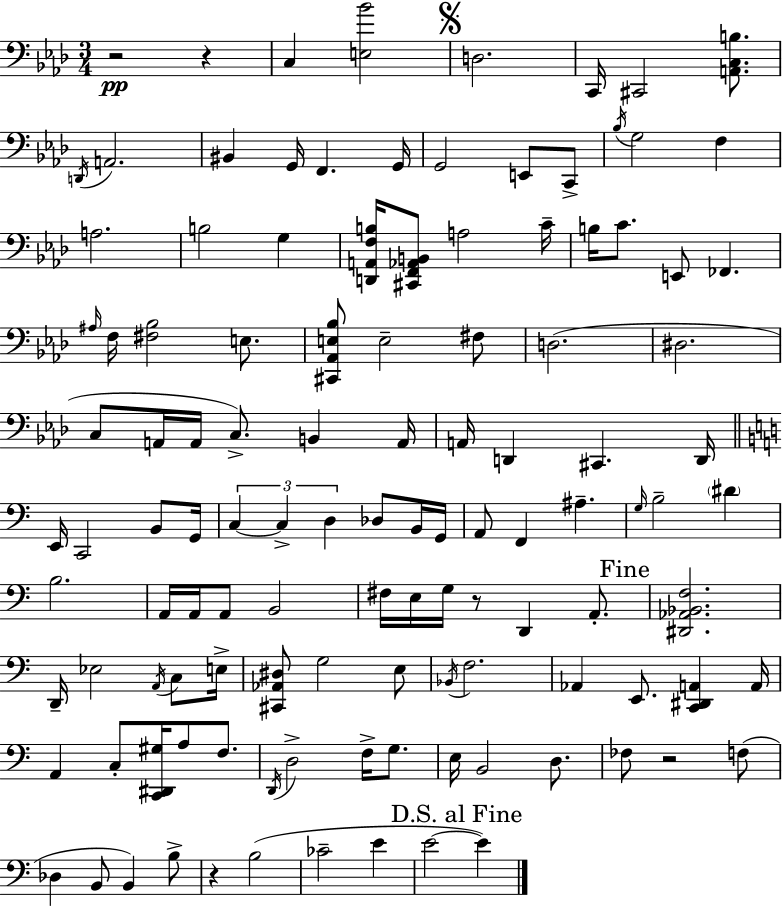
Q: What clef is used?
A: bass